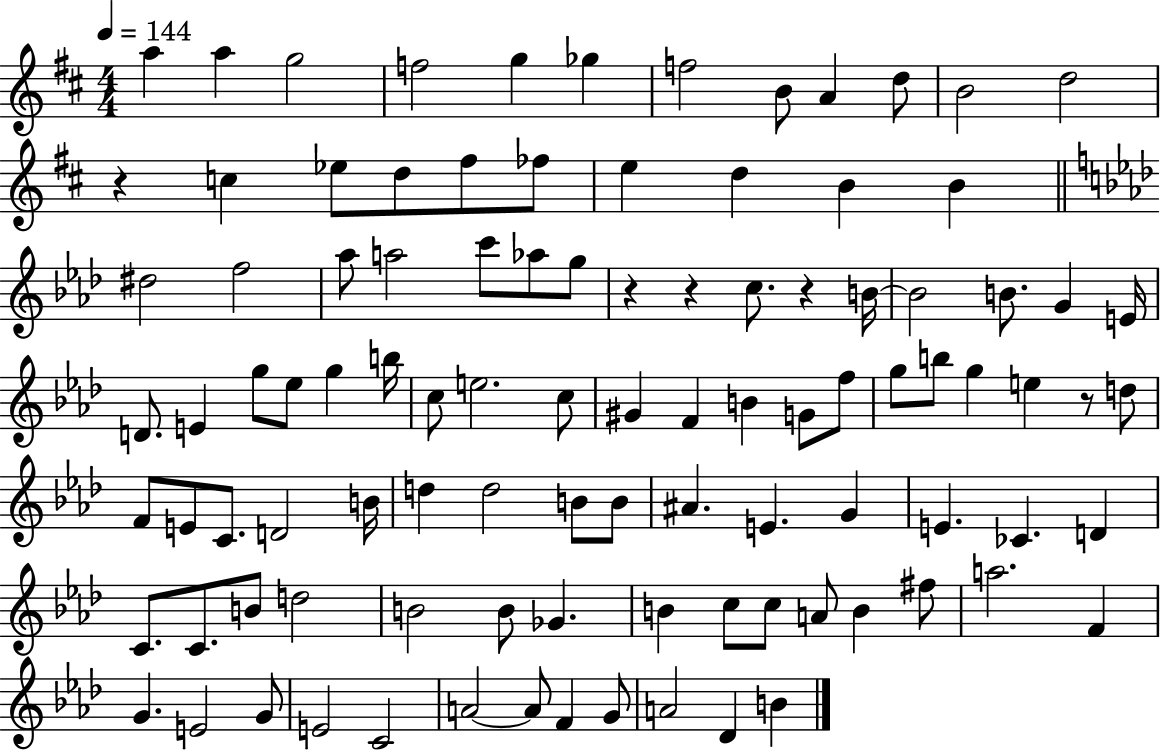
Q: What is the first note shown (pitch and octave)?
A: A5